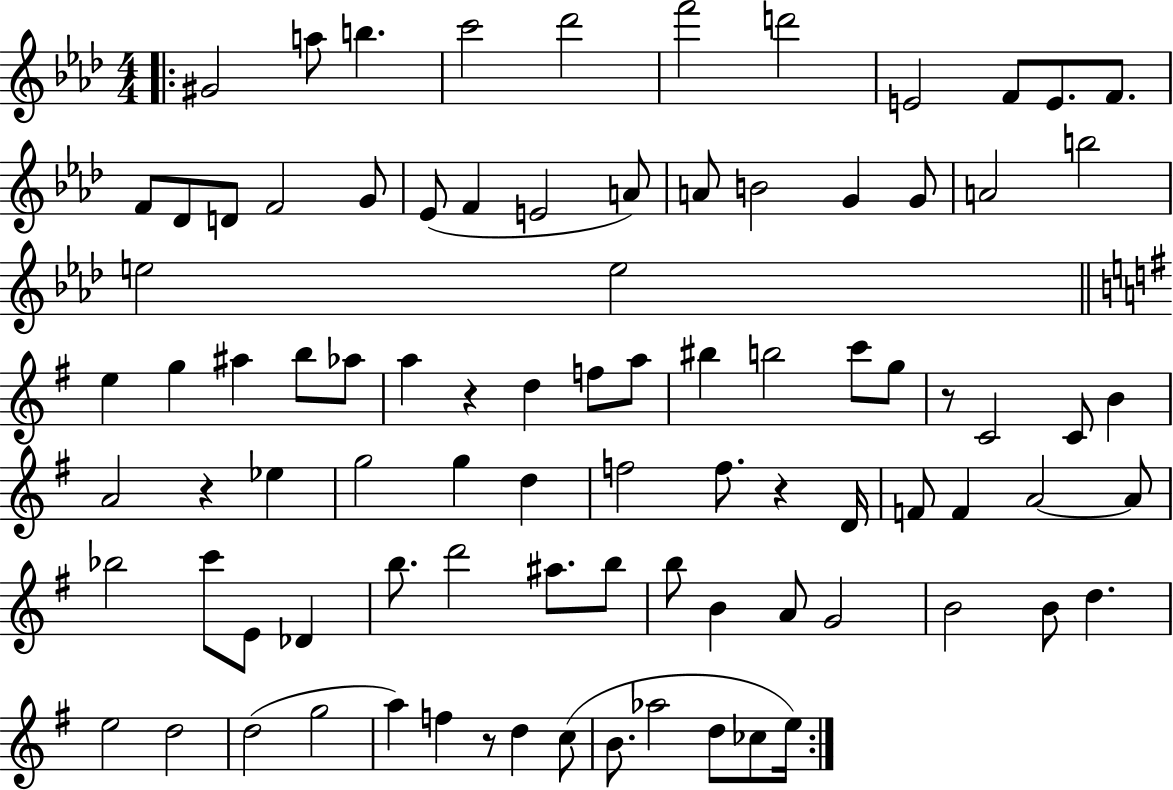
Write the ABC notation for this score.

X:1
T:
M:4/4
L:1/8
K:Ab
|: ^G4 =a =b3 | c'4 d'4 | f'4 =d'4 | =E4 F =E3/2 F3/2 |
F D =D F4 G | (E F2 =E4 =A) | =A =B4 G2 G | =A4 =b4 |
=e4 =e4 ||
K:Em
e2 g2 ^a2 b _a | a2 z2 d2 =f a | ^b2 =b4 c' g | z C4 C B2 |
A4 z2 _e2 | g4 g2 d2 | =f4 =f3/2 z2 D/2 | =F =F2 A4- A |
_b4 c' E _D2 | b3/2 d'4 ^a3/2 b | b B2 A G4 | B4 B d3 |
e4 d4 | (d4 g4 | a2) =f2 z d2 (c | B3/2 _a4 d _c e/2) :|